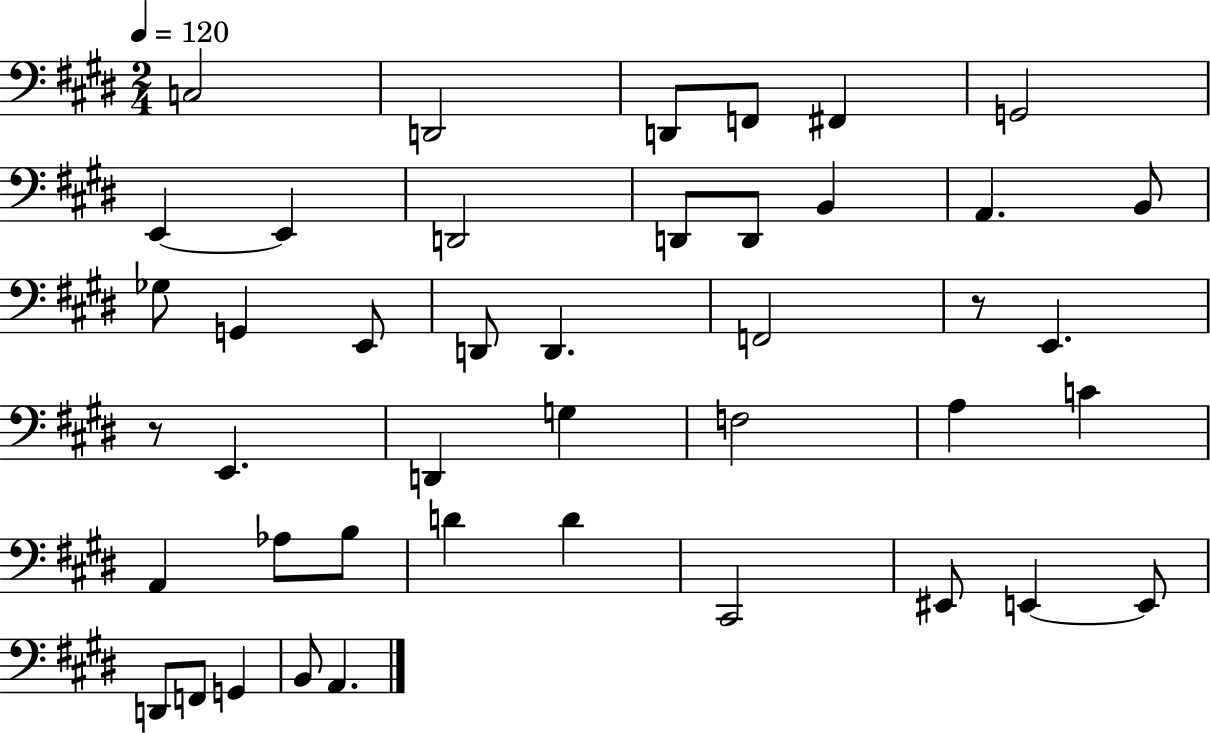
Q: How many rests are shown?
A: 2